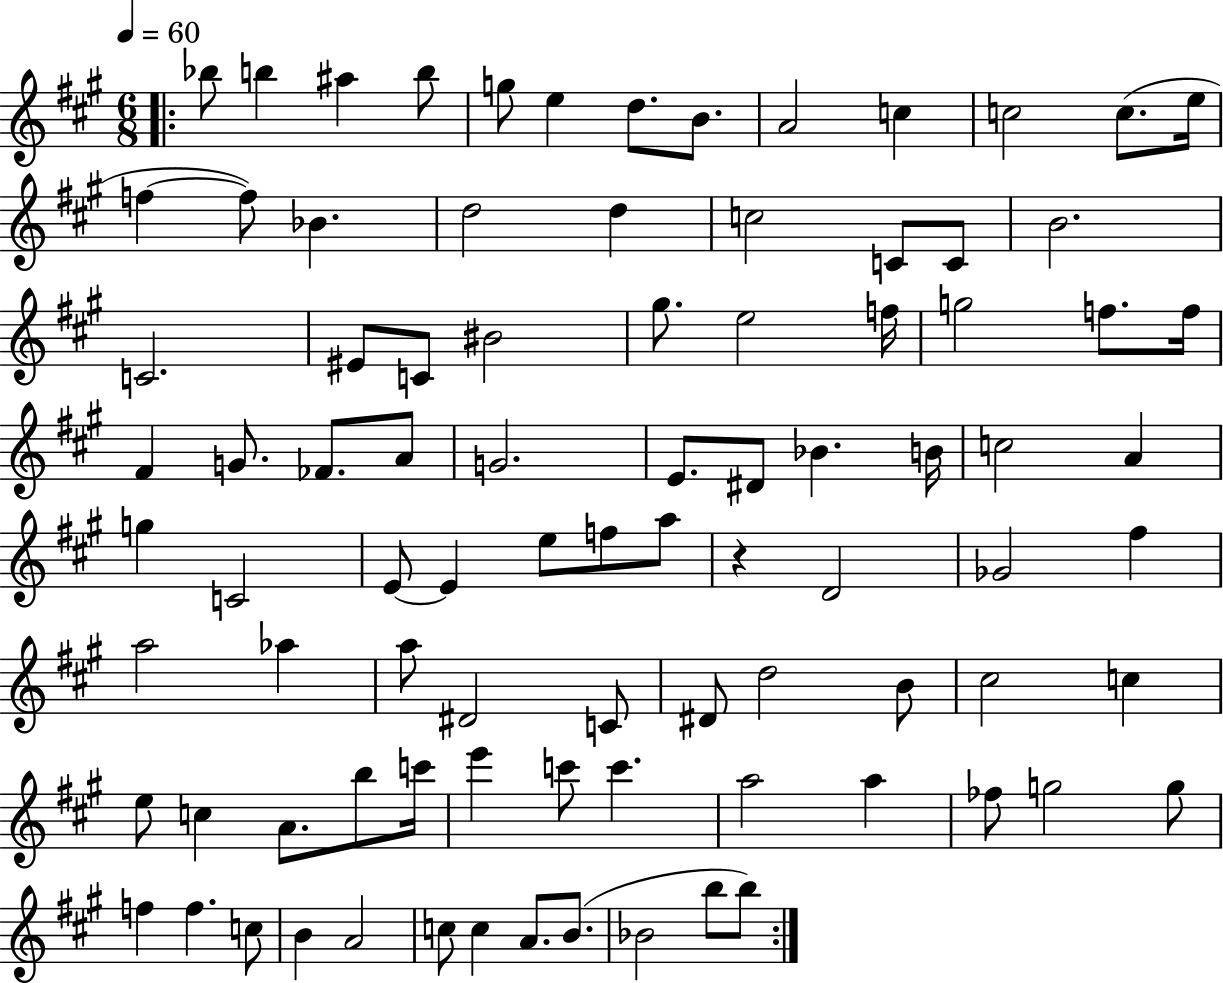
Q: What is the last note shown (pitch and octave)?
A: B5